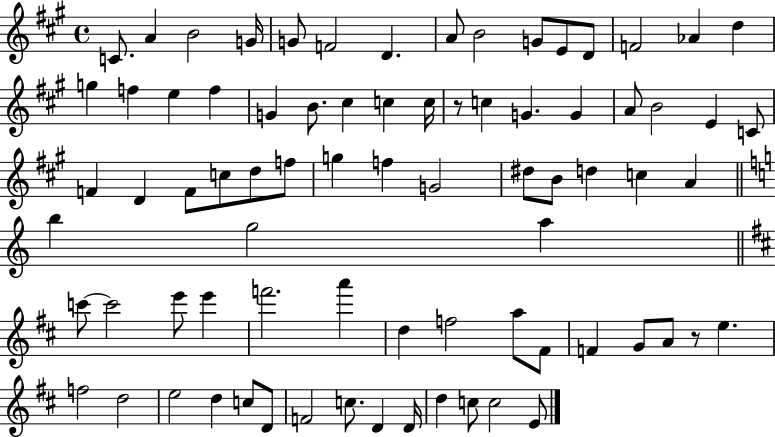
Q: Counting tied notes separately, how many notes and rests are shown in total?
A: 78